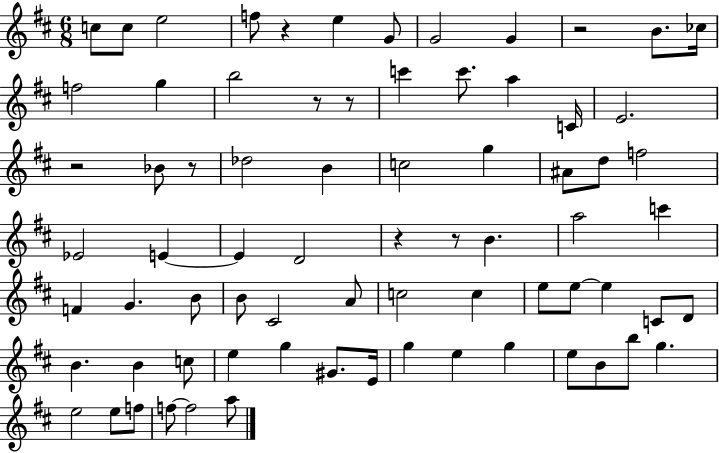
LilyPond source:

{
  \clef treble
  \numericTimeSignature
  \time 6/8
  \key d \major
  c''8 c''8 e''2 | f''8 r4 e''4 g'8 | g'2 g'4 | r2 b'8. ces''16 | \break f''2 g''4 | b''2 r8 r8 | c'''4 c'''8. a''4 c'16 | e'2. | \break r2 bes'8 r8 | des''2 b'4 | c''2 g''4 | ais'8 d''8 f''2 | \break ees'2 e'4~ | e'4 d'2 | r4 r8 b'4. | a''2 c'''4 | \break f'4 g'4. b'8 | b'8 cis'2 a'8 | c''2 c''4 | e''8 e''8~ e''4 c'8 d'8 | \break b'4. b'4 c''8 | e''4 g''4 gis'8. e'16 | g''4 e''4 g''4 | e''8 b'8 b''8 g''4. | \break e''2 e''8 f''8 | f''8~ f''2 a''8 | \bar "|."
}